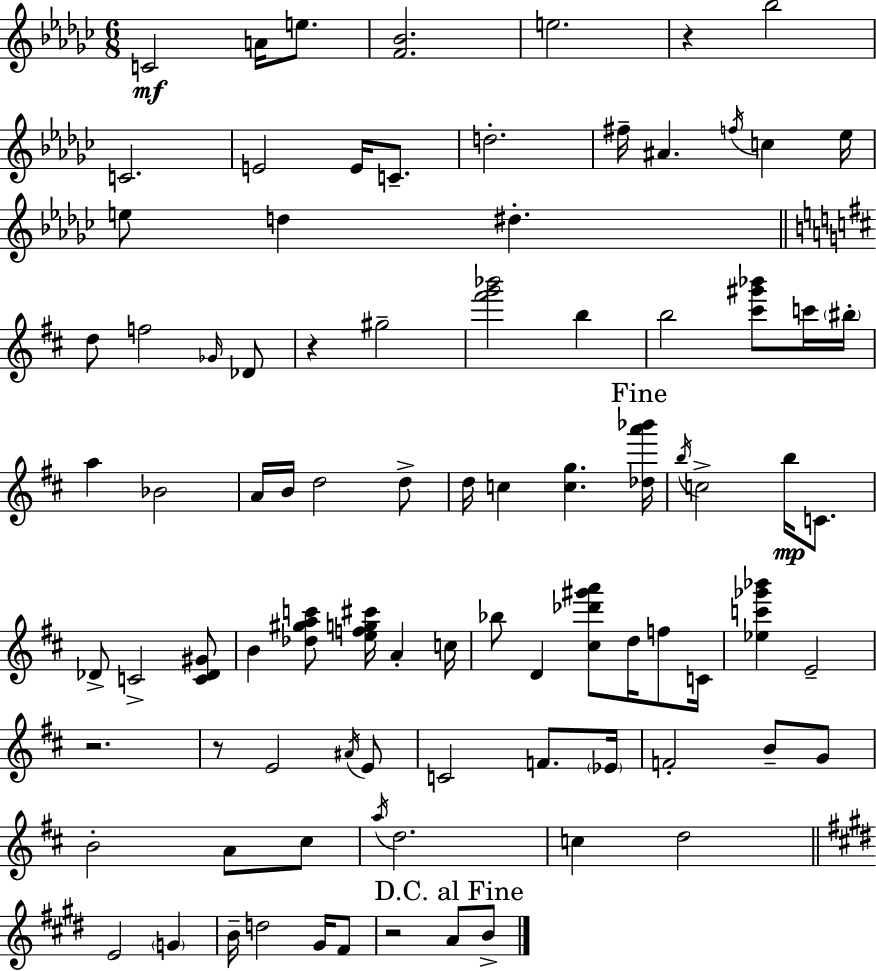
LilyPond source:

{
  \clef treble
  \numericTimeSignature
  \time 6/8
  \key ees \minor
  c'2\mf a'16 e''8. | <f' bes'>2. | e''2. | r4 bes''2 | \break c'2. | e'2 e'16 c'8.-- | d''2.-. | fis''16-- ais'4. \acciaccatura { f''16 } c''4 ees''16 | \break e''8 d''4 dis''4.-. | \bar "||" \break \key d \major d''8 f''2 \grace { ges'16 } des'8 | r4 gis''2-- | <fis''' g''' bes'''>2 b''4 | b''2 <cis''' gis''' bes'''>8 c'''16 \parenthesize bis''16-. | \break a''4 bes'2 | a'16 b'16 d''2 d''8-> | d''16 c''4 <c'' g''>4. <des'' a''' bes'''>16 | \once \override Score.RehearsalMark.break-visibility = #begin-of-line-invisible \once \override Score.RehearsalMark.self-alignment-X = #RIGHT \mark "Fine" \acciaccatura { b''16 } c''2-> b''16\mp c'8. | \break des'8-> c'2-> <c' des' gis'>8 | b'4 <des'' gis'' a'' c'''>8 <e'' f'' g'' cis'''>16 a'4-. c''16 | bes''8 d'4 <cis'' des''' gis''' a'''>8 d''16 f''8 c'16 | <ees'' c''' ges''' bes'''>4 e'2-- | \break r2. | r8 e'2 \acciaccatura { ais'16 } e'8 | c'2 f'8. \parenthesize ees'16 | f'2-. b'8-- g'8 | \break b'2-. a'8 cis''8 | \acciaccatura { a''16 } d''2. | c''4 d''2 | \bar "||" \break \key e \major e'2 \parenthesize g'4 | b'16-- d''2 gis'16 fis'8 | r2 a'8 b'8-> | \once \override Score.RehearsalMark.break-visibility = #begin-of-line-invisible \once \override Score.RehearsalMark.self-alignment-X = #RIGHT \mark "D.C. al Fine" \bar "|."
}